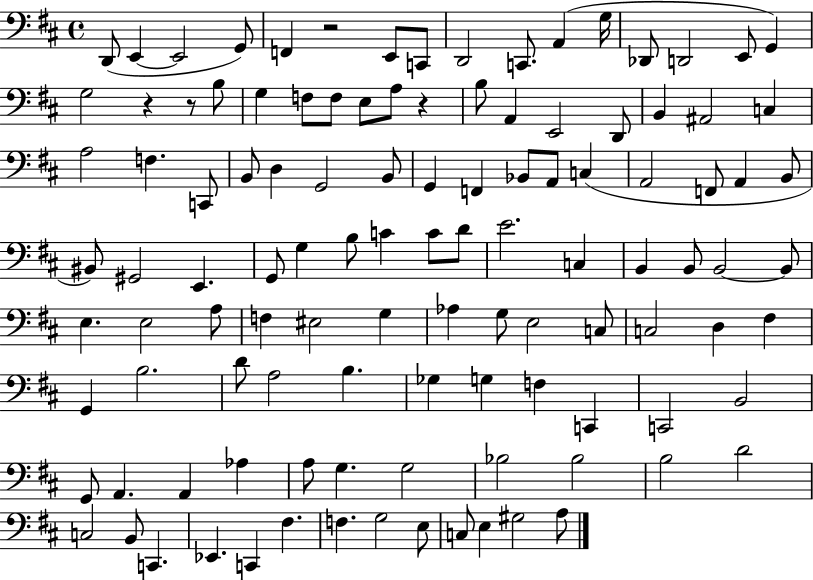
X:1
T:
M:C
L:1/8
K:D clef=bass
(D,, E,,2- E,,4 G,,) | =F,,2 z4 E,, =C,, | D,,4 =C,,3/2 (A,,2 G,/2 | _D,, =D,,4 E,, G,,2) |
G,4 z2 z B, | G,2 =F, =F, E, A, z2 | B, A,,2 E,,4 D,, | B,,2 ^A,,4 =C,2 |
A,4 =F,3 =C,, | B,, D,2 G,,4 B,, | G,,2 =F,,2 _B,, A,, (=C,2 | A,,4 =F,, A,,2 B,, |
^B,,) ^G,,4 E,,3 | G,, G,2 B, =C2 =C D | E6 =C,2 | B,,2 B,, B,,4- B,, |
E,3 E,4 A, | =F,2 ^E,4 G,2 | _A,2 G, E,4 =C, | =C,4 D,2 F,2 |
G,,2 B,6 | D A,4 B,3 | _G,2 =G,2 =F,2 =C,,2 | =C,,4 B,,4 |
G,, A,,3 A,,2 _A,2 | A, G,3 G,4 | _B,4 _B,4 | B,4 D4 |
=C,4 B,, =C,,3 | _E,,3 =C,,2 F,3 | =F,3 G,4 E, | =C, E,2 ^G,4 A, |]